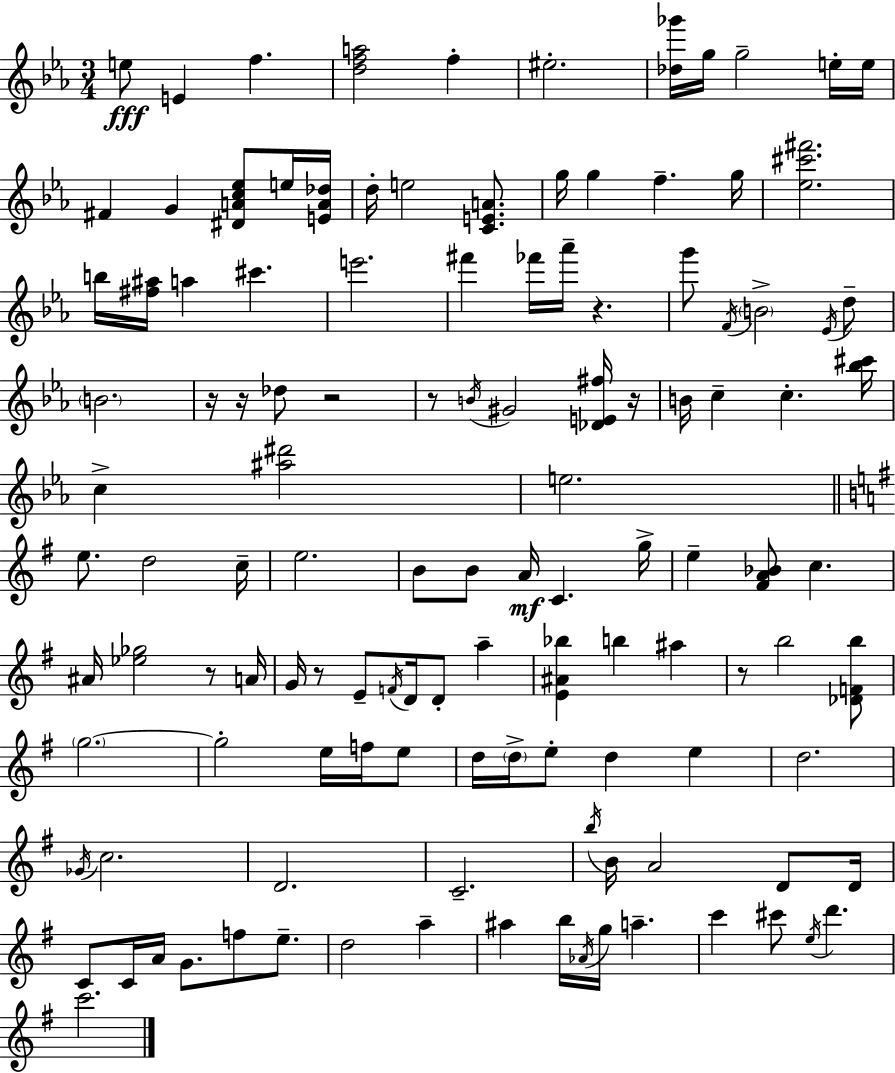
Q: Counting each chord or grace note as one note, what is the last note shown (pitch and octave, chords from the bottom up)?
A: C6